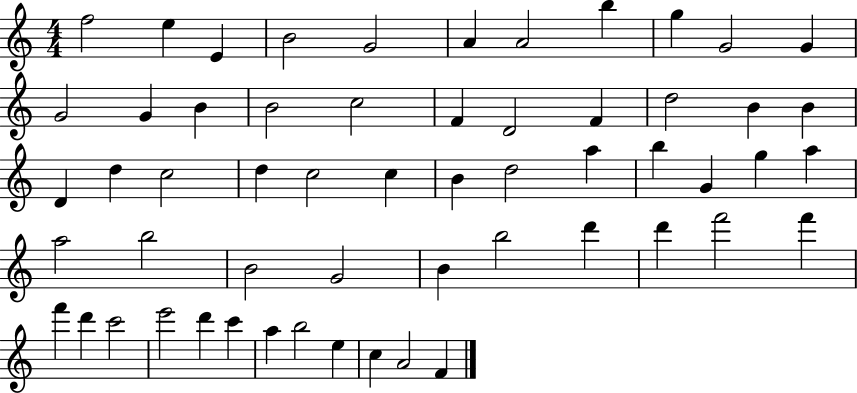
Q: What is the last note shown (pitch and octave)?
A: F4